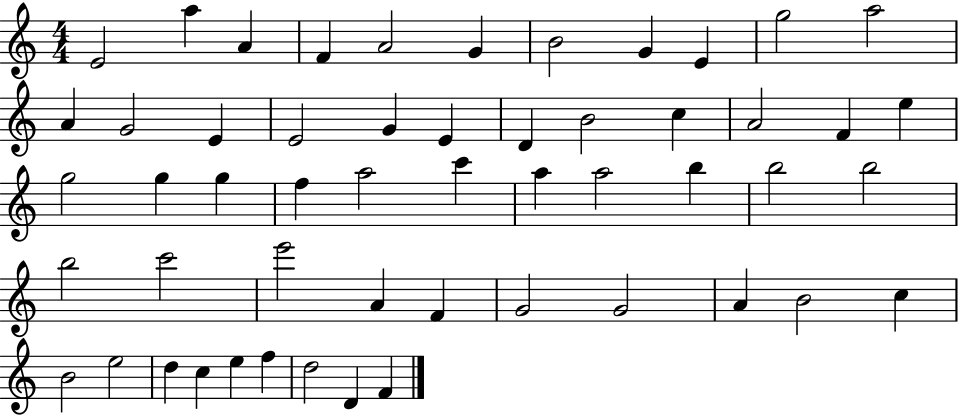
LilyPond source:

{
  \clef treble
  \numericTimeSignature
  \time 4/4
  \key c \major
  e'2 a''4 a'4 | f'4 a'2 g'4 | b'2 g'4 e'4 | g''2 a''2 | \break a'4 g'2 e'4 | e'2 g'4 e'4 | d'4 b'2 c''4 | a'2 f'4 e''4 | \break g''2 g''4 g''4 | f''4 a''2 c'''4 | a''4 a''2 b''4 | b''2 b''2 | \break b''2 c'''2 | e'''2 a'4 f'4 | g'2 g'2 | a'4 b'2 c''4 | \break b'2 e''2 | d''4 c''4 e''4 f''4 | d''2 d'4 f'4 | \bar "|."
}